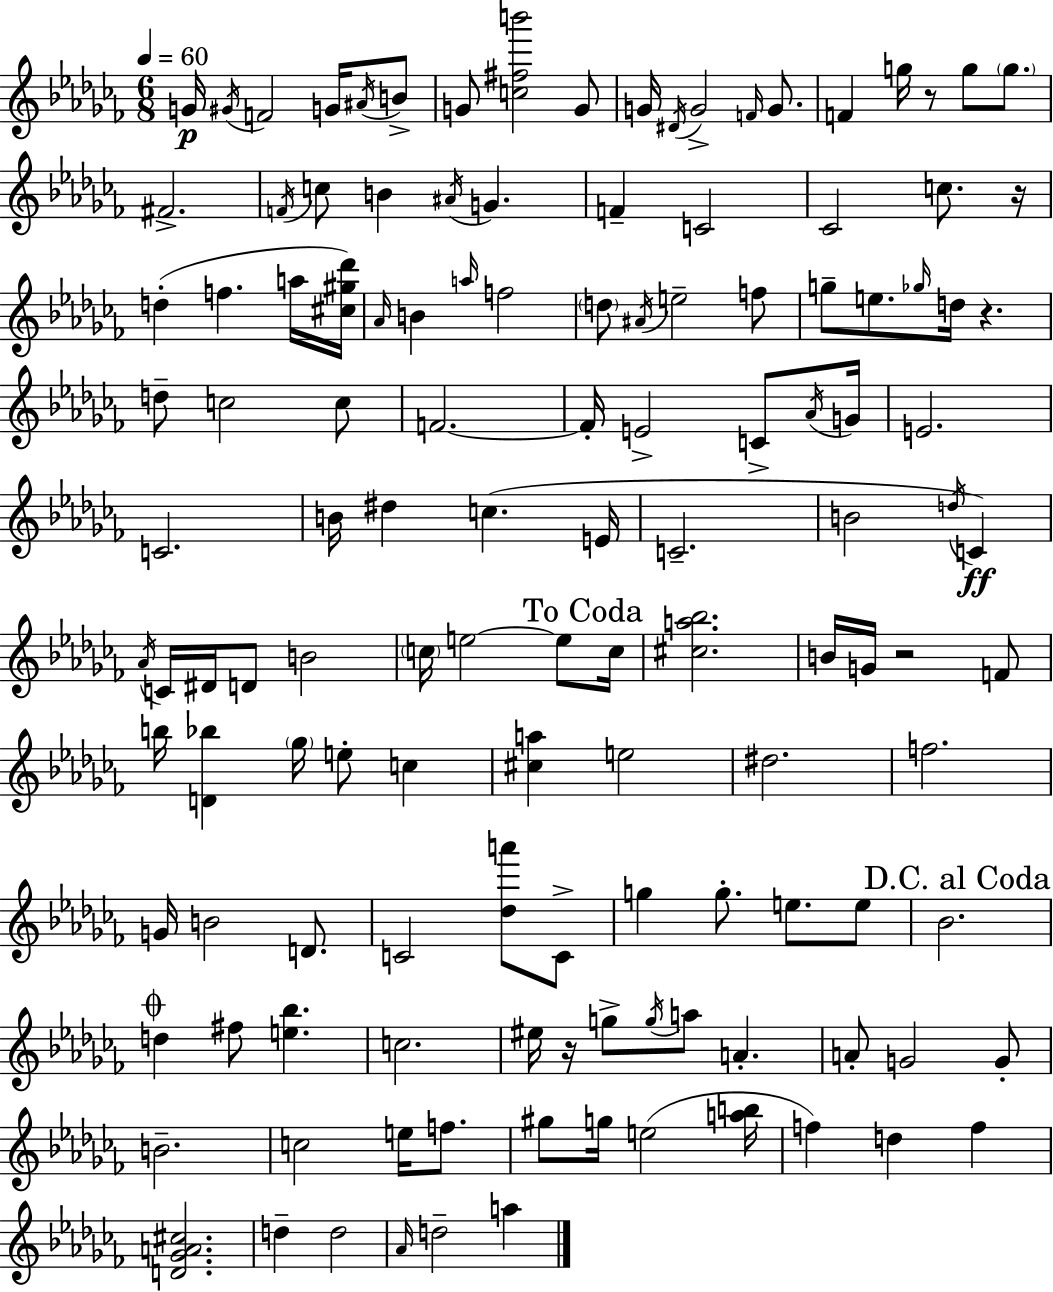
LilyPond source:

{
  \clef treble
  \numericTimeSignature
  \time 6/8
  \key aes \minor
  \tempo 4 = 60
  g'16\p \acciaccatura { gis'16 } f'2 g'16 \acciaccatura { ais'16 } b'8-> | g'8 <c'' fis'' b'''>2 g'8 | g'16 \acciaccatura { dis'16 } g'2-> \grace { f'16 } g'8. | f'4 g''16 r8 g''8 \parenthesize g''8. | \break fis'2.-> | \acciaccatura { f'16 } c''8 b'4 \acciaccatura { ais'16 } g'4. | f'4-- c'2 | ces'2 c''8. r16 | \break d''4-.( f''4. a''16 <cis'' gis'' des'''>16) | \grace { aes'16 } b'4 \grace { a''16 } f''2 | \parenthesize d''8 \acciaccatura { ais'16 } e''2-- f''8 | g''8-- e''8. \grace { ges''16 } d''16 r4. | \break d''8-- c''2 c''8 | f'2.~ | f'16-. e'2-> c'8-> \acciaccatura { aes'16 } g'16 | e'2. | \break c'2. | b'16 dis''4 c''4.( e'16 | c'2.-- | b'2 \acciaccatura { d''16 }) c'4\ff | \break \acciaccatura { aes'16 } c'16 dis'16 d'8 b'2 | \parenthesize c''16 e''2~ e''8 c''16 | \once \override Score.RehearsalMark.break-visibility = #begin-of-line-invisible \once \override Score.RehearsalMark.self-alignment-X = #RIGHT \mark "To Coda" <cis'' a'' bes''>2. | b'16 g'16 r2 f'8 | \break b''16 <d' bes''>4 \parenthesize ges''16 e''8-. c''4 | <cis'' a''>4 e''2 | dis''2. | f''2. | \break g'16 b'2 d'8. | c'2 <des'' a'''>8 c'8-> | g''4 g''8.-. e''8. e''8 | bes'2. | \break \once \override Score.RehearsalMark.break-visibility = #begin-of-line-invisible \once \override Score.RehearsalMark.self-alignment-X = #RIGHT \mark "D.C. al Coda" <>^\markup { \musicglyph "scripts.coda" } d''4 fis''8 <e'' bes''>4. | c''2. | eis''16 r16 g''8-> \acciaccatura { g''16 } a''8 a'4.-. | a'8-. g'2 g'8-. | \break b'2.-- | c''2 e''16 f''8. | gis''8 g''16 e''2( <a'' b''>16 | f''4) d''4 f''4 | \break <d' ges' a' cis''>2. | d''4-- d''2 | \grace { aes'16 } d''2-- a''4 | \bar "|."
}